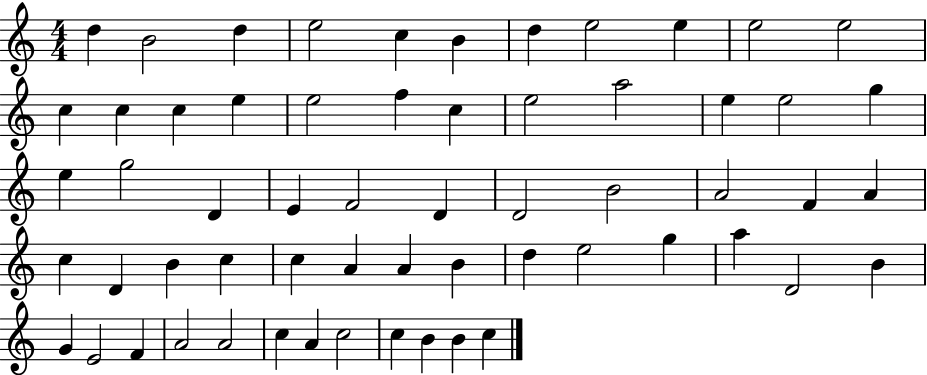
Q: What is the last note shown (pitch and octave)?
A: C5